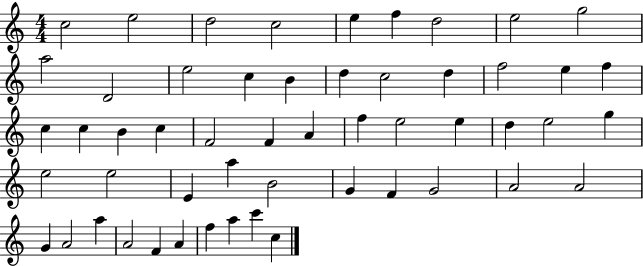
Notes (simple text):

C5/h E5/h D5/h C5/h E5/q F5/q D5/h E5/h G5/h A5/h D4/h E5/h C5/q B4/q D5/q C5/h D5/q F5/h E5/q F5/q C5/q C5/q B4/q C5/q F4/h F4/q A4/q F5/q E5/h E5/q D5/q E5/h G5/q E5/h E5/h E4/q A5/q B4/h G4/q F4/q G4/h A4/h A4/h G4/q A4/h A5/q A4/h F4/q A4/q F5/q A5/q C6/q C5/q